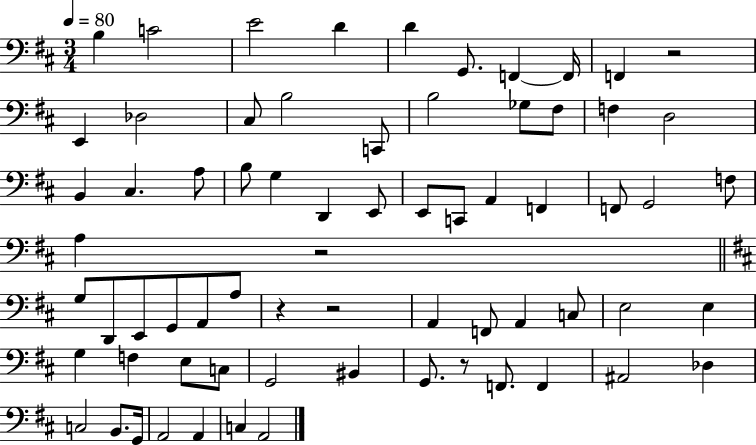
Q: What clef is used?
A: bass